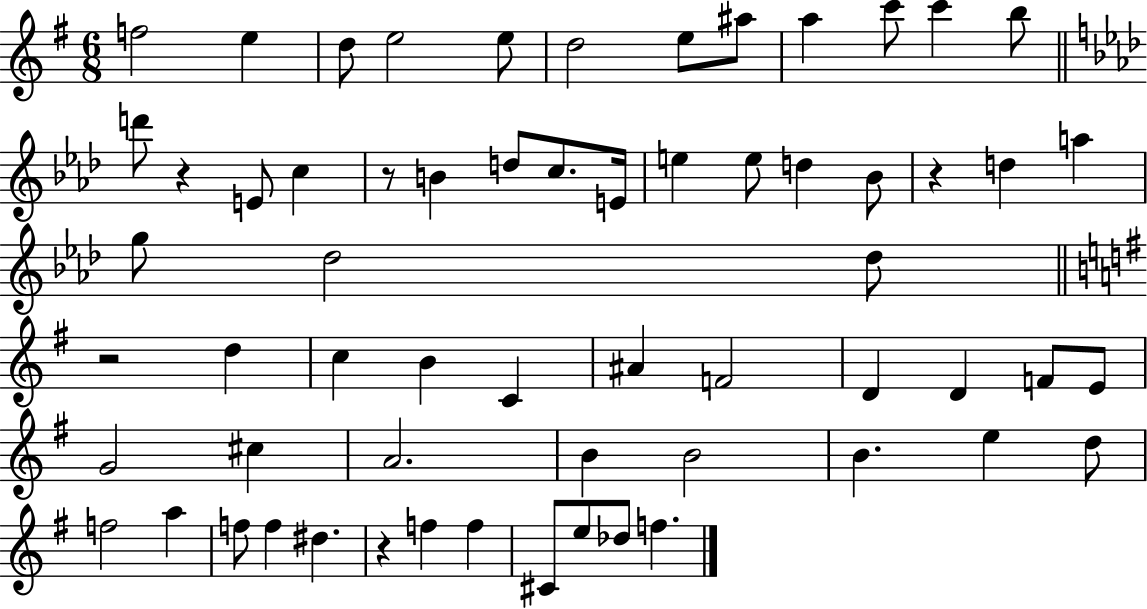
X:1
T:
M:6/8
L:1/8
K:G
=f4 e2 | d e4 e | d4 e ^a | a2 c' c'2 b ||
K:Ab
=d' z2 =E c2 | z =B2 =d c3/2 =E/2 | =e2 =e =d2 B | z2 =d2 =a2 |
g d4 d ||
K:G
z4 d2 | c2 B2 C2 | ^A2 =F4 | D2 D2 =F E |
G4 ^c2 | A6 | B2 B4 | B3 e2 d |
=f4 a2 | =f =f2 ^d3 | z2 =f2 =f2 | ^C e _d =f3 |]